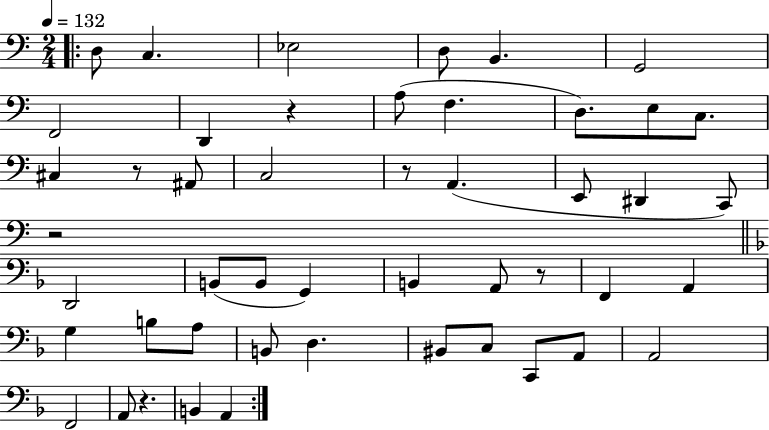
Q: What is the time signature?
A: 2/4